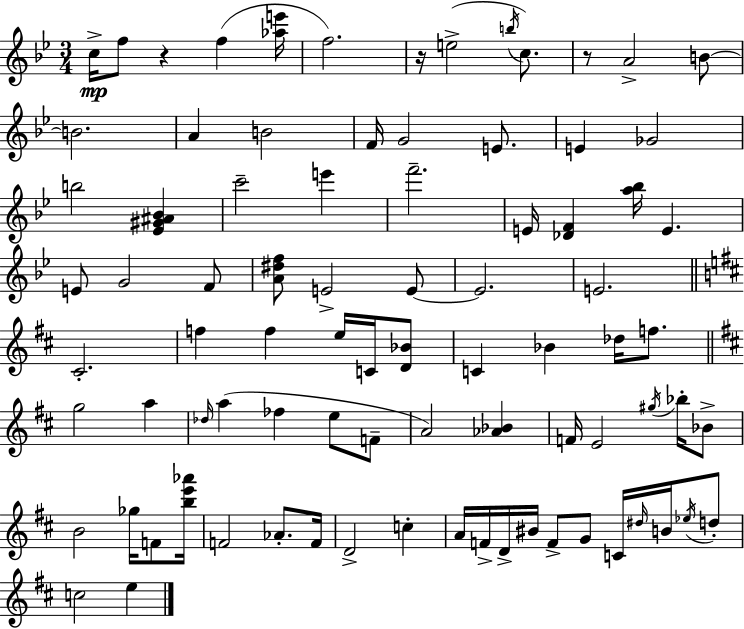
C5/s F5/e R/q F5/q [Ab5,E6]/s F5/h. R/s E5/h {B5/s} C5/e. R/e A4/h B4/e B4/h. A4/q B4/h F4/s G4/h E4/e. E4/q Gb4/h B5/h [Eb4,G#4,A#4,Bb4]/q C6/h E6/q F6/h. E4/s [Db4,F4]/q [A5,Bb5]/s E4/q. E4/e G4/h F4/e [A4,D#5,F5]/e E4/h E4/e E4/h. E4/h. C#4/h. F5/q F5/q E5/s C4/s [D4,Bb4]/e C4/q Bb4/q Db5/s F5/e. G5/h A5/q {Db5/s} A5/q Fb5/q E5/e F4/e A4/h [Ab4,Bb4]/q F4/s E4/h {G#5/s} Bb5/s Bb4/e B4/h Gb5/s F4/e [B5,E6,Ab6]/s F4/h Ab4/e. F4/s D4/h C5/q A4/s F4/s D4/s B#4/s F4/e G4/e C4/s {D#5/s} B4/s {Eb5/s} D5/e C5/h E5/q